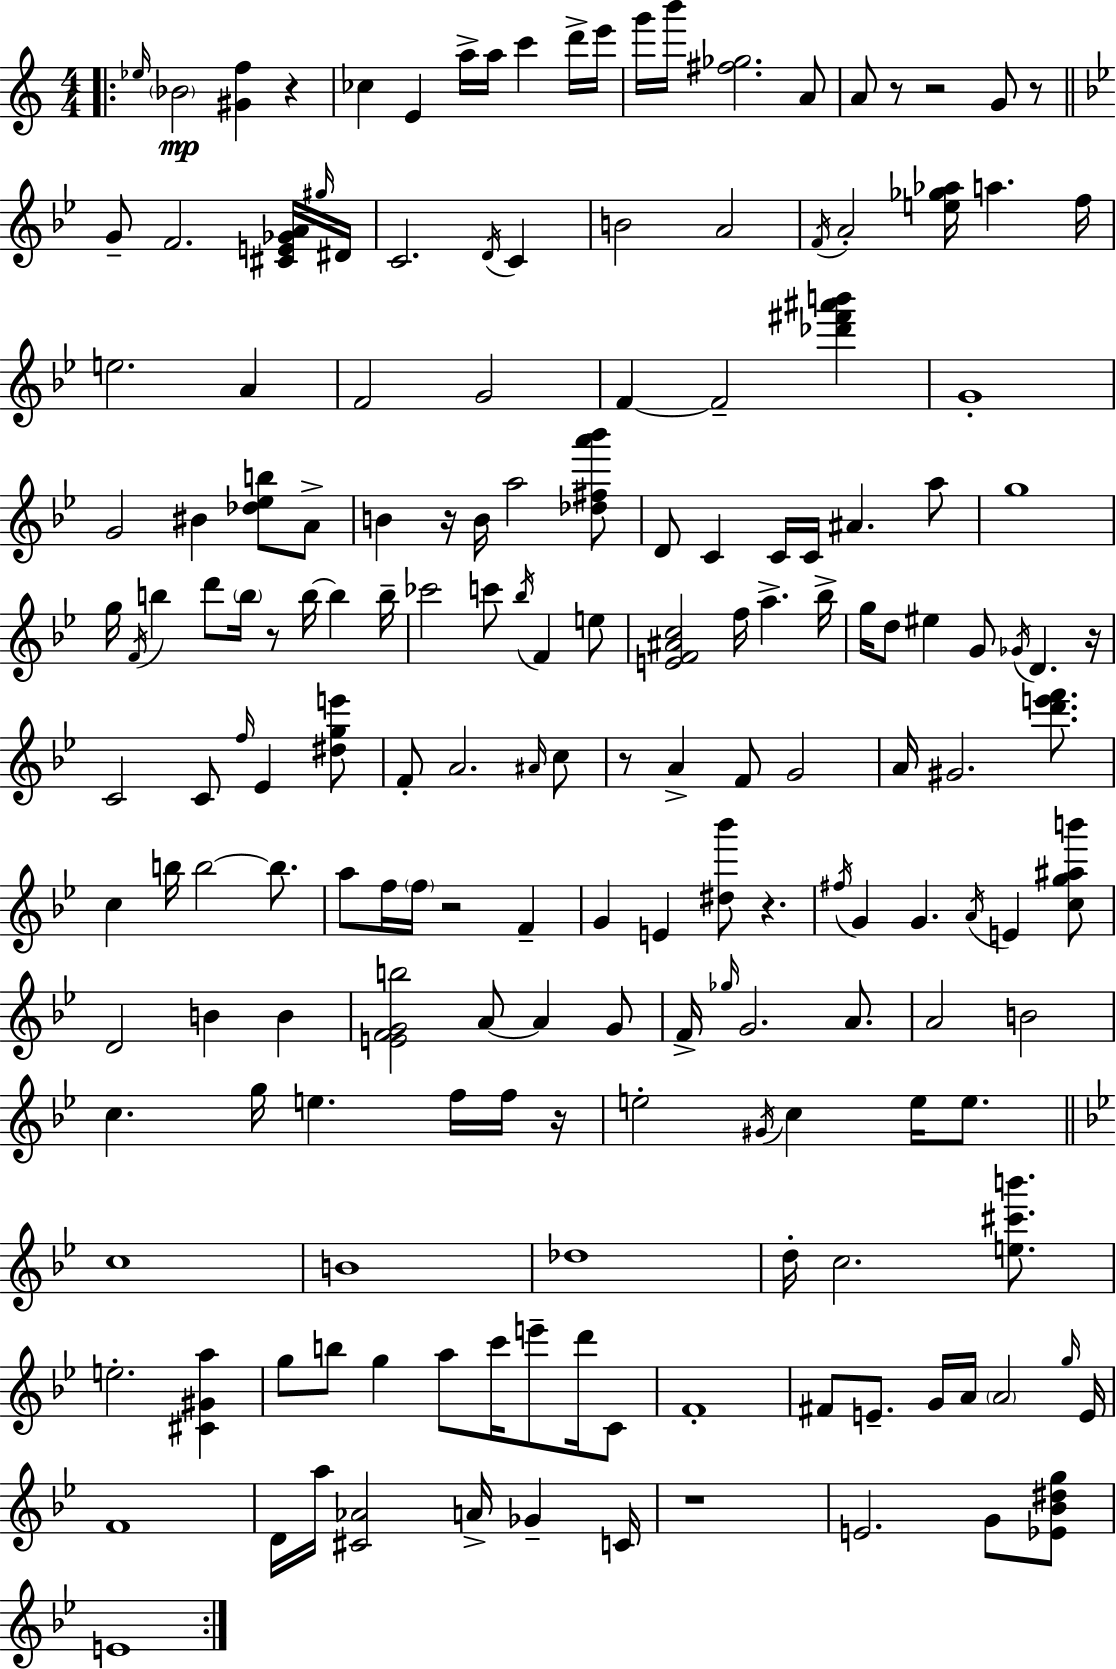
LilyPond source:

{
  \clef treble
  \numericTimeSignature
  \time 4/4
  \key c \major
  \repeat volta 2 { \bar ".|:" \grace { ees''16 }\mp \parenthesize bes'2 <gis' f''>4 r4 | ces''4 e'4 a''16-> a''16 c'''4 d'''16-> e'''16 | g'''16 b'''16 <fis'' ges''>2. a'8 | a'8 r8 r2 g'8 r8 | \break \bar "||" \break \key g \minor g'8-- f'2. <cis' e' ges' a'>16 \grace { gis''16 } dis'16 | c'2. \acciaccatura { d'16 } c'4 | b'2 a'2 | \acciaccatura { f'16 } a'2-. <e'' ges'' aes''>16 a''4. f''16 | \break e''2. a'4 | f'2 g'2 | f'4~ f'2-- <des''' fis''' ais''' b'''>4 | g'1-. | \break g'2 bis'4 <des'' ees'' b''>8 a'8-> | b'4 r16 b'16 a''2 <des'' fis'' a''' bes'''>8 | d'8 c'4 c'16 c'16 ais'4. a''8 | g''1 | \break g''16 \acciaccatura { f'16 } b''4 d'''8 \parenthesize b''16 r8 b''16~ b''4 b''16-- | ces'''2 c'''8 \acciaccatura { bes''16 } f'4 e''8 | <e' f' ais' c''>2 f''16 a''4.-> bes''16-> | g''16 d''8 eis''4 g'8 \acciaccatura { ges'16 } d'4. r16 | \break c'2 c'8 \grace { f''16 } ees'4 <dis'' g'' e'''>8 | f'8-. a'2. \grace { ais'16 } c''8 | r8 a'4-> f'8 g'2 | a'16 gis'2. <d''' e''' f'''>8. | \break c''4 b''16 b''2~ b''8. | a''8 f''16 \parenthesize f''16 r2 f'4-- | g'4 e'4 <dis'' bes'''>8 r4. | \acciaccatura { fis''16 } g'4 g'4. \acciaccatura { a'16 } e'4 <c'' g'' ais'' b'''>8 | \break d'2 b'4 b'4 | <e' f' g' b''>2 a'8~ a'4 g'8 | f'16-> \grace { ges''16 } g'2. a'8. | a'2 b'2 | \break c''4. g''16 e''4. f''16 f''16 r16 | e''2-. \acciaccatura { gis'16 } c''4 e''16 e''8. | \bar "||" \break \key g \minor c''1 | b'1 | des''1 | d''16-. c''2. <e'' cis''' b'''>8. | \break e''2.-. <cis' gis' a''>4 | g''8 b''8 g''4 a''8 c'''16 e'''8-- d'''16 c'8 | f'1-. | fis'8 e'8.-- g'16 a'16 \parenthesize a'2 \grace { g''16 } e'16 | \break f'1 | d'16 a''16 <cis' aes'>2 a'16-> ges'4-- c'16 | r1 | e'2. g'8 <ees' bes' dis'' g''>8 | \break e'1 | }
}